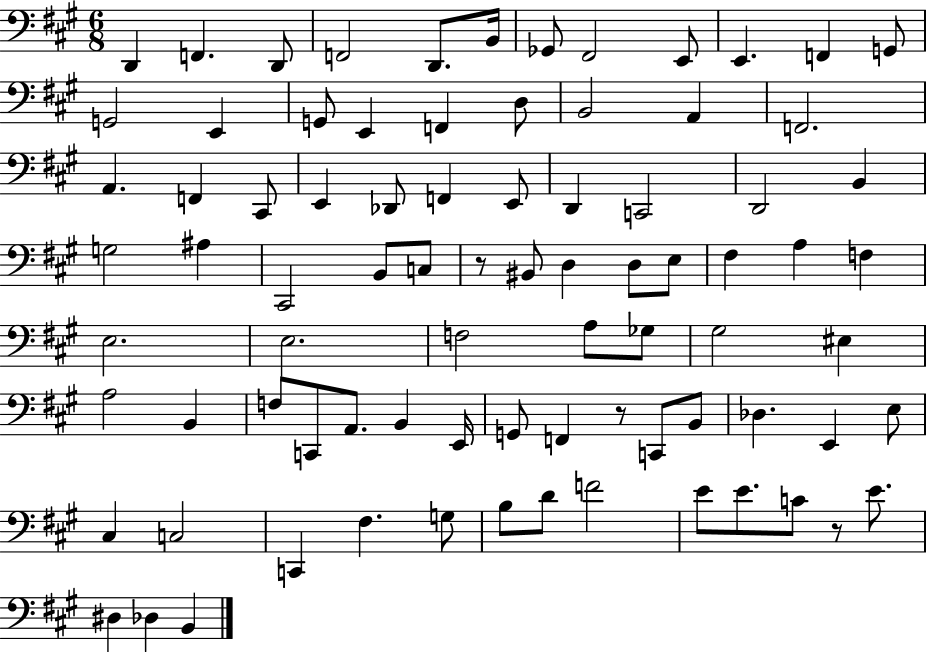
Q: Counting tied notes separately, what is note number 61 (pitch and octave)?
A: C2